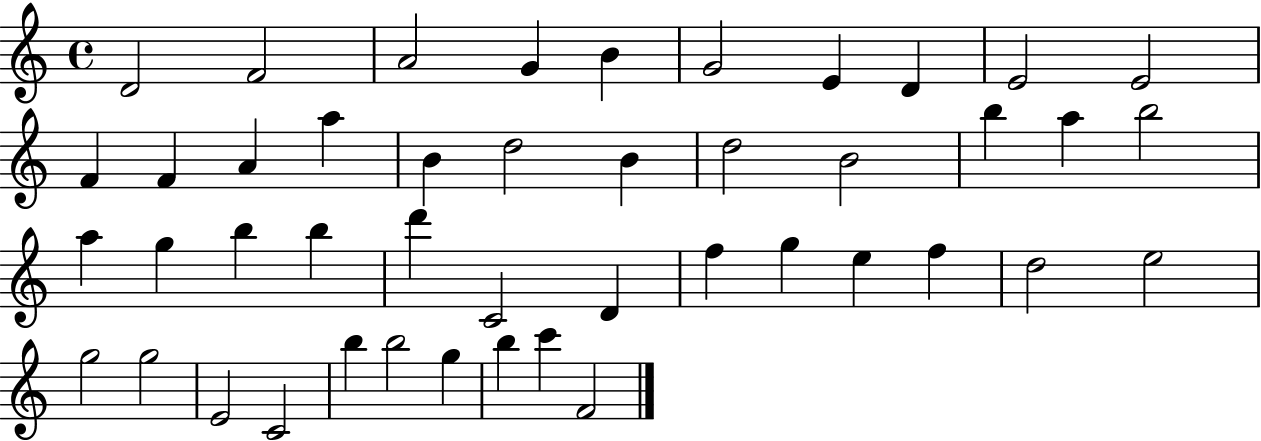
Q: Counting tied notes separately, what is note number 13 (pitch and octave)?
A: A4